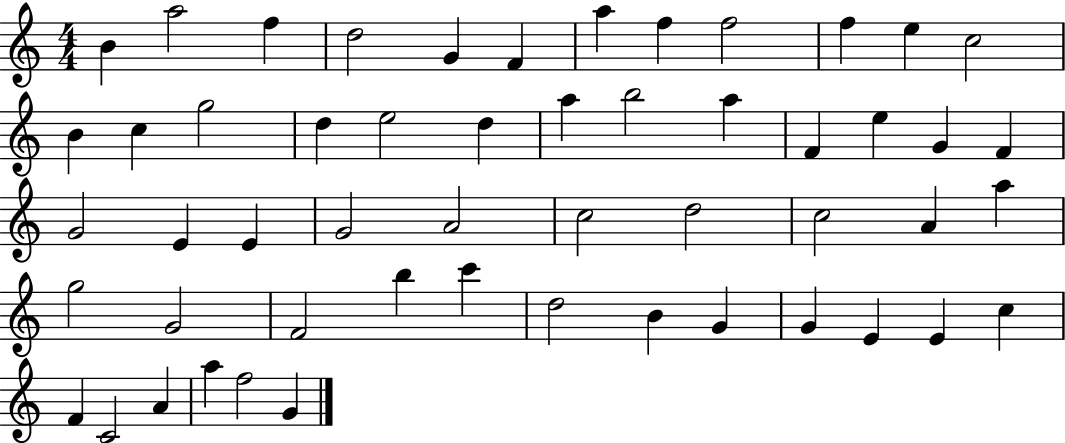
B4/q A5/h F5/q D5/h G4/q F4/q A5/q F5/q F5/h F5/q E5/q C5/h B4/q C5/q G5/h D5/q E5/h D5/q A5/q B5/h A5/q F4/q E5/q G4/q F4/q G4/h E4/q E4/q G4/h A4/h C5/h D5/h C5/h A4/q A5/q G5/h G4/h F4/h B5/q C6/q D5/h B4/q G4/q G4/q E4/q E4/q C5/q F4/q C4/h A4/q A5/q F5/h G4/q